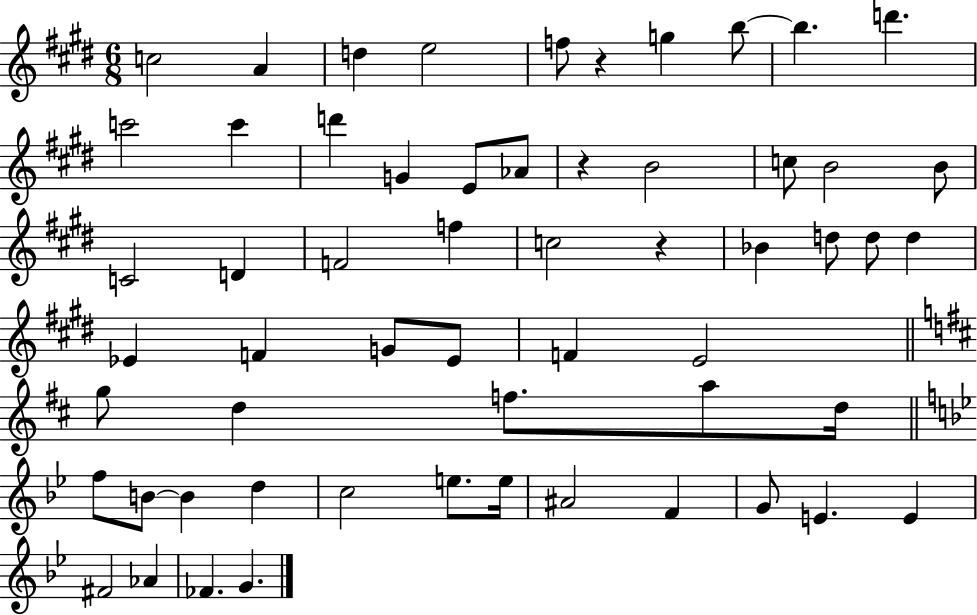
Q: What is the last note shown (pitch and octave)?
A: G4